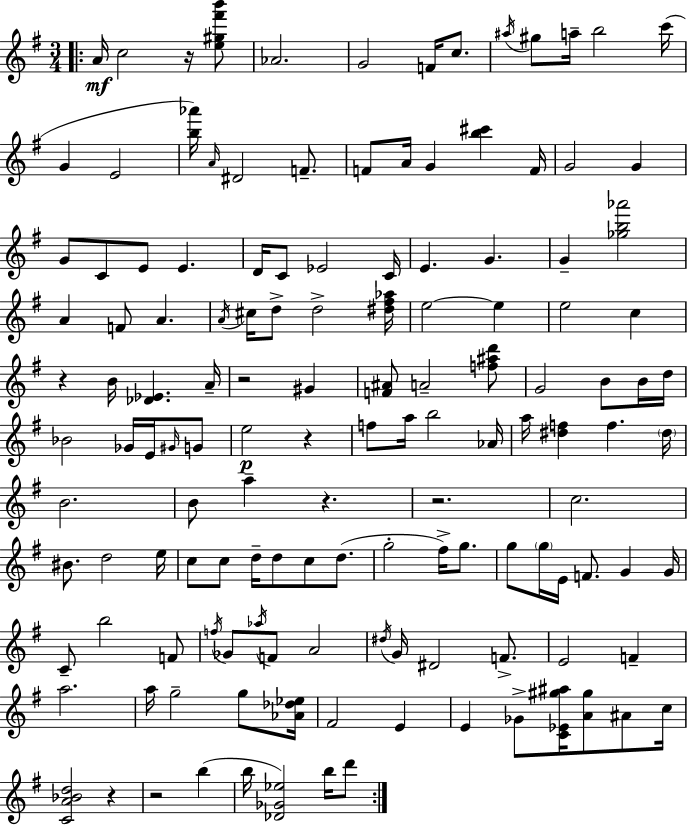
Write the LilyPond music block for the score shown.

{
  \clef treble
  \numericTimeSignature
  \time 3/4
  \key g \major
  \repeat volta 2 { \bar ".|:" a'16\mf c''2 r16 <e'' gis'' fis''' b'''>8 | aes'2. | g'2 f'16 c''8. | \acciaccatura { ais''16 } gis''8 a''16-- b''2 c'''16( | \break g'4 e'2 | <b'' aes'''>16) \grace { a'16 } dis'2 f'8.-- | f'8 a'16 g'4 <b'' cis'''>4 f'16 | g'2 g'4 | \break g'8 c'8 e'8 e'4. | d'16 c'8 ees'2 c'16 | e'4. g'4. | g'4-- <ges'' b'' aes'''>2 | \break a'4 f'8 a'4. | \acciaccatura { a'16 } cis''16 d''8-> d''2-> <dis'' fis'' aes''>16 | e''2~ e''4 | e''2 c''4 | \break r4 b'16 <des' ees'>4. a'16-- | r2 gis'4 | <f' ais'>8 a'2-- <f'' ais'' d'''>8 | g'2 b'8 b'16 d''16 | \break bes'2 ges'16 e'16 \grace { gis'16 } g'8 | e''2\p r4 | f''8 a''16 b''2 aes'16 | a''16 <dis'' f''>4 f''4. \parenthesize dis''16 | \break b'2. | b'8 a''4-- r4. | r2. | c''2. | \break bis'8. d''2 e''16 | c''8 c''8 d''16-- d''8 c''8 d''8.( | g''2-. fis''16->) g''8. | g''8 \parenthesize g''16 e'16 f'8. g'4 g'16 | \break c'8-- b''2 f'8 | \acciaccatura { f''16 } ges'8 \acciaccatura { aes''16 } f'8 a'2 | \acciaccatura { dis''16 } g'16 dis'2 f'8.-> | e'2 f'4-- | \break a''2. | a''16 g''2-- g''8 <aes' des'' ees''>16 | fis'2 e'4 | e'4 ges'8-> <c' ees' gis'' ais''>16 <a' gis''>8 ais'8 c''16 | \break <c' a' bes' d''>2 r4 | r2 b''4( | b''16 <des' ges' ees''>2) b''16 d'''8 | }
}